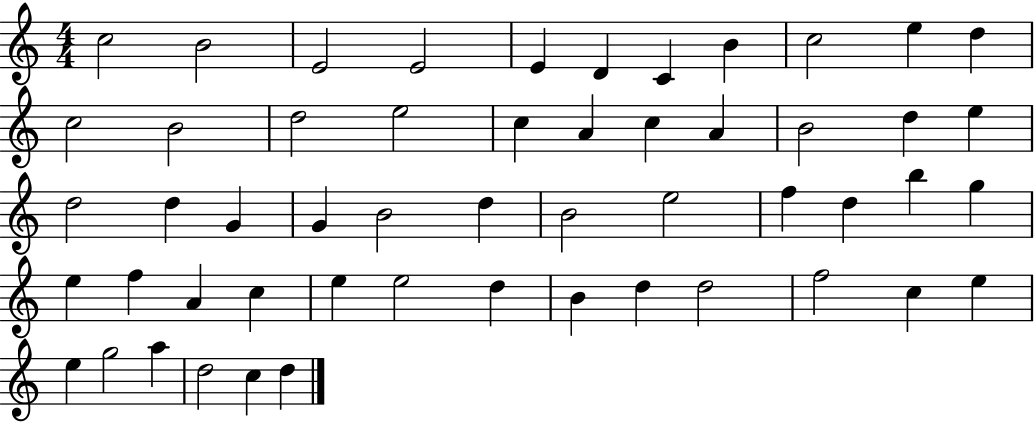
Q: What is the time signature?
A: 4/4